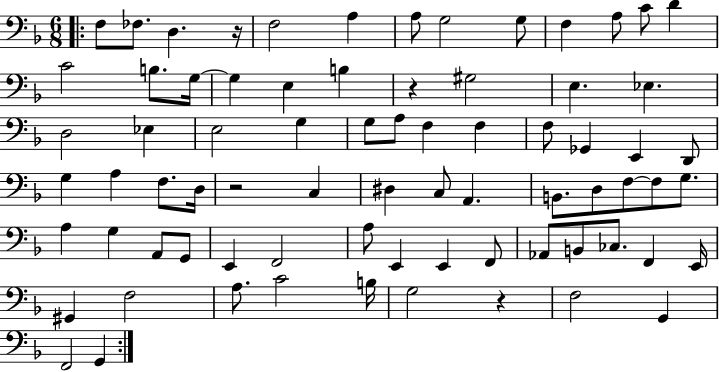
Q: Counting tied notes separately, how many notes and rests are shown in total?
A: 75